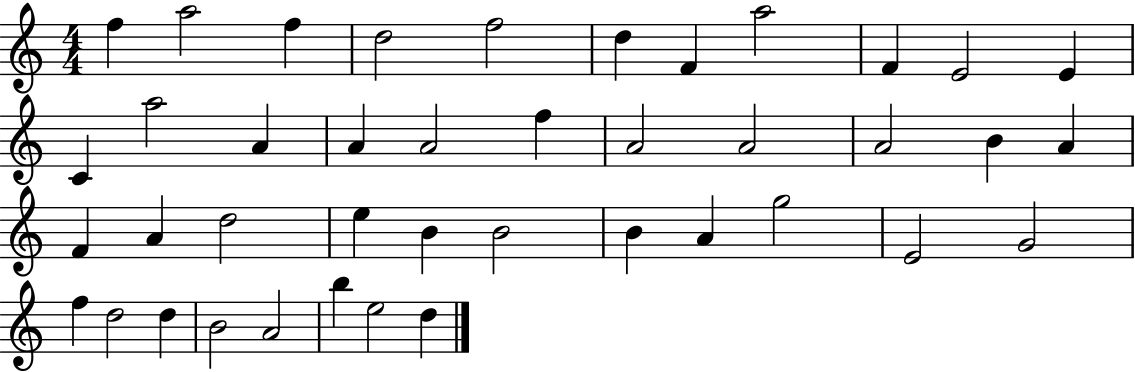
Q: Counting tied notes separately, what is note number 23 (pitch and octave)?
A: F4